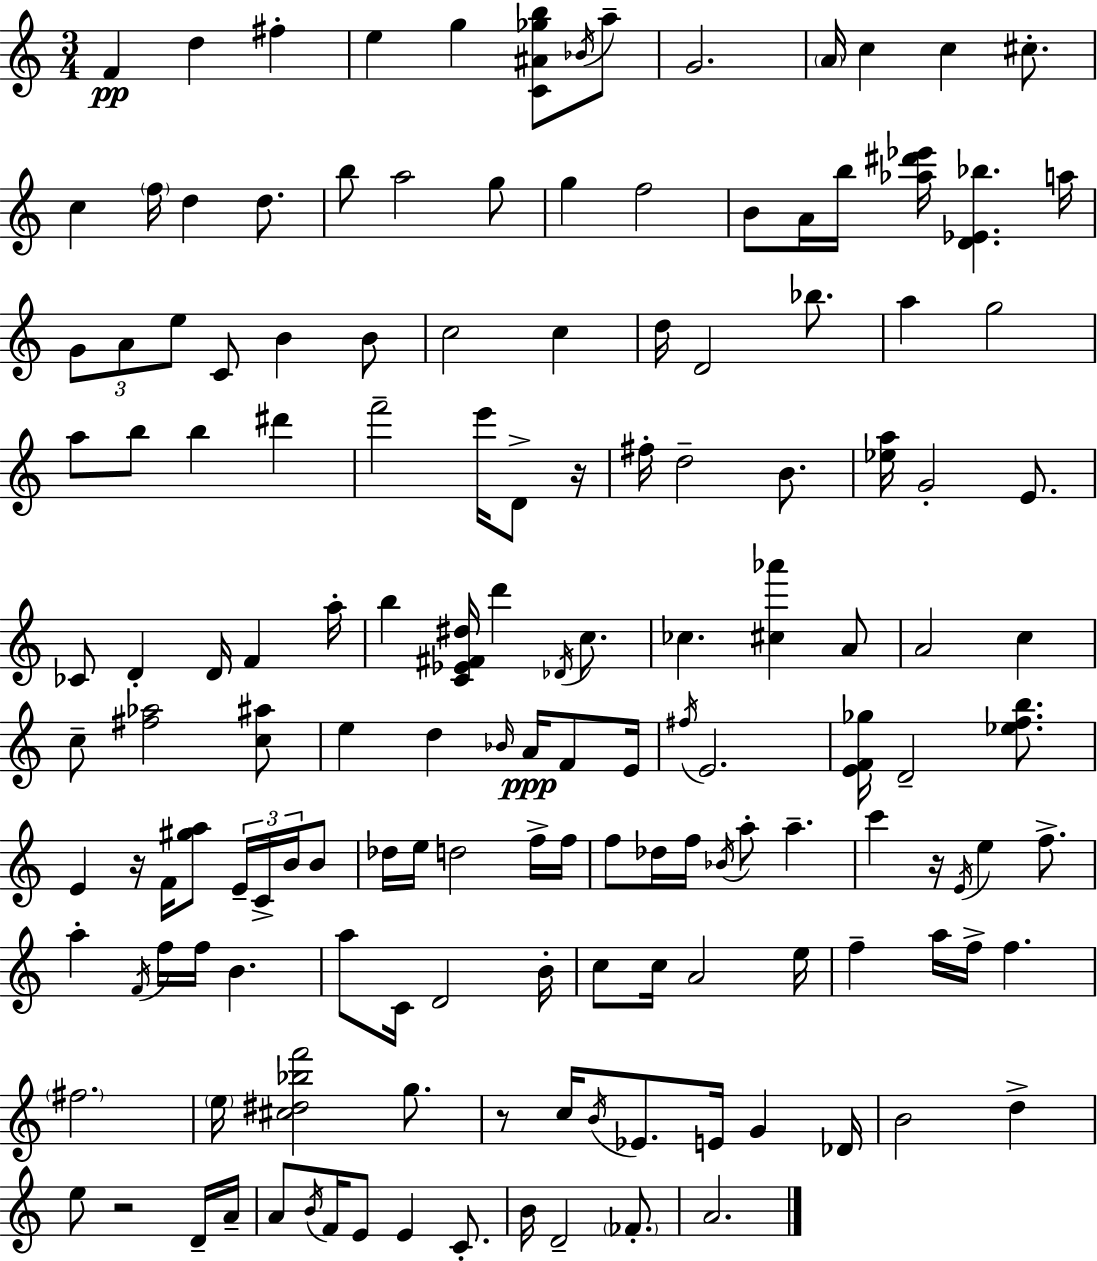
F4/q D5/q F#5/q E5/q G5/q [C4,A#4,Gb5,B5]/e {Bb4/s} A5/e G4/h. A4/s C5/q C5/q C#5/e. C5/q F5/s D5/q D5/e. B5/e A5/h G5/e G5/q F5/h B4/e A4/s B5/s [Ab5,D#6,Eb6]/s [D4,Eb4,Bb5]/q. A5/s 3(G4/e A4/e E5/e) C4/e B4/q B4/e C5/h C5/q D5/s D4/h Bb5/e. A5/q G5/h A5/e B5/e B5/q D#6/q F6/h E6/s D4/e R/s F#5/s D5/h B4/e. [Eb5,A5]/s G4/h E4/e. Cb4/e D4/q D4/s F4/q A5/s B5/q [C4,Eb4,F#4,D#5]/s D6/q {Db4/s} C5/e. Cb5/q. [C#5,Ab6]/q A4/e A4/h C5/q C5/e [F#5,Ab5]/h [C5,A#5]/e E5/q D5/q {Bb4/s} A4/s F4/e E4/s {F#5/s} E4/h. [E4,F4,Gb5]/s D4/h [Eb5,F5,B5]/e. E4/q R/s F4/s [G#5,A5]/e 3(E4/s C4/s B4/s) B4/e Db5/s E5/s D5/h F5/s F5/s F5/e Db5/s F5/s {Bb4/s} A5/e A5/q. C6/q R/s {E4/s} E5/q F5/e. A5/q {F4/s} F5/s F5/s B4/q. A5/e C4/s D4/h B4/s C5/e C5/s A4/h E5/s F5/q A5/s F5/s F5/q. F#5/h. E5/s [C#5,D#5,Bb5,F6]/h G5/e. R/e C5/s {B4/s} Eb4/e. E4/s G4/q Db4/s B4/h D5/q E5/e R/h D4/s A4/s A4/e {B4/s} F4/s E4/e E4/q C4/e. B4/s D4/h Fb4/e. A4/h.